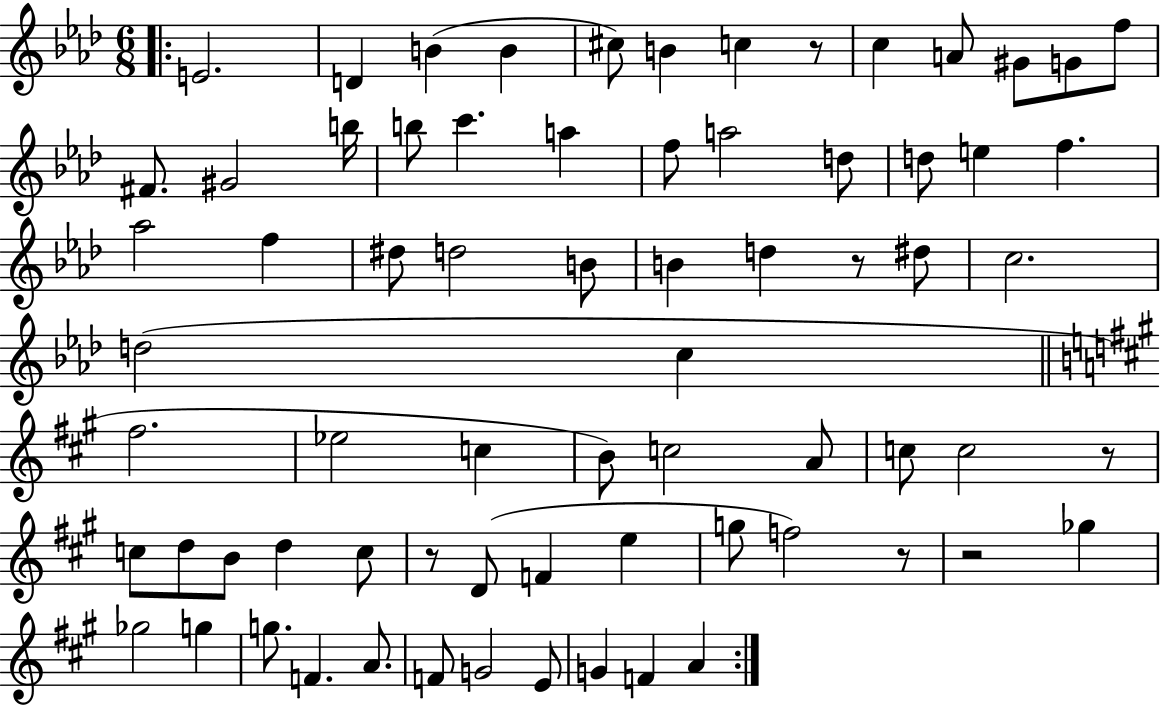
{
  \clef treble
  \numericTimeSignature
  \time 6/8
  \key aes \major
  \repeat volta 2 { \bar ".|:" e'2. | d'4 b'4( b'4 | cis''8) b'4 c''4 r8 | c''4 a'8 gis'8 g'8 f''8 | \break fis'8. gis'2 b''16 | b''8 c'''4. a''4 | f''8 a''2 d''8 | d''8 e''4 f''4. | \break aes''2 f''4 | dis''8 d''2 b'8 | b'4 d''4 r8 dis''8 | c''2. | \break d''2( c''4 | \bar "||" \break \key a \major fis''2. | ees''2 c''4 | b'8) c''2 a'8 | c''8 c''2 r8 | \break c''8 d''8 b'8 d''4 c''8 | r8 d'8( f'4 e''4 | g''8 f''2) r8 | r2 ges''4 | \break ges''2 g''4 | g''8. f'4. a'8. | f'8 g'2 e'8 | g'4 f'4 a'4 | \break }
}